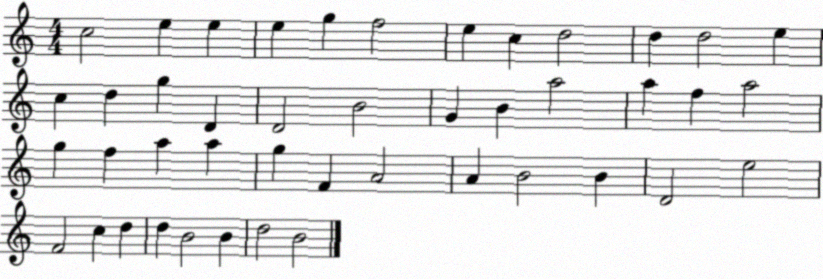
X:1
T:
M:4/4
L:1/8
K:C
c4 e2 e2 | e2 g2 f4 | e2 c2 d4 | d2 d4 e2 |
c2 d2 g2 D2 | D4 B4 | G2 B2 a4 | a2 f2 a4 |
g2 f2 a2 a2 | g2 F2 A4 | A2 B4 B2 | D4 e4 |
F4 c2 d2 | d2 B4 B2 | d4 B4 |]